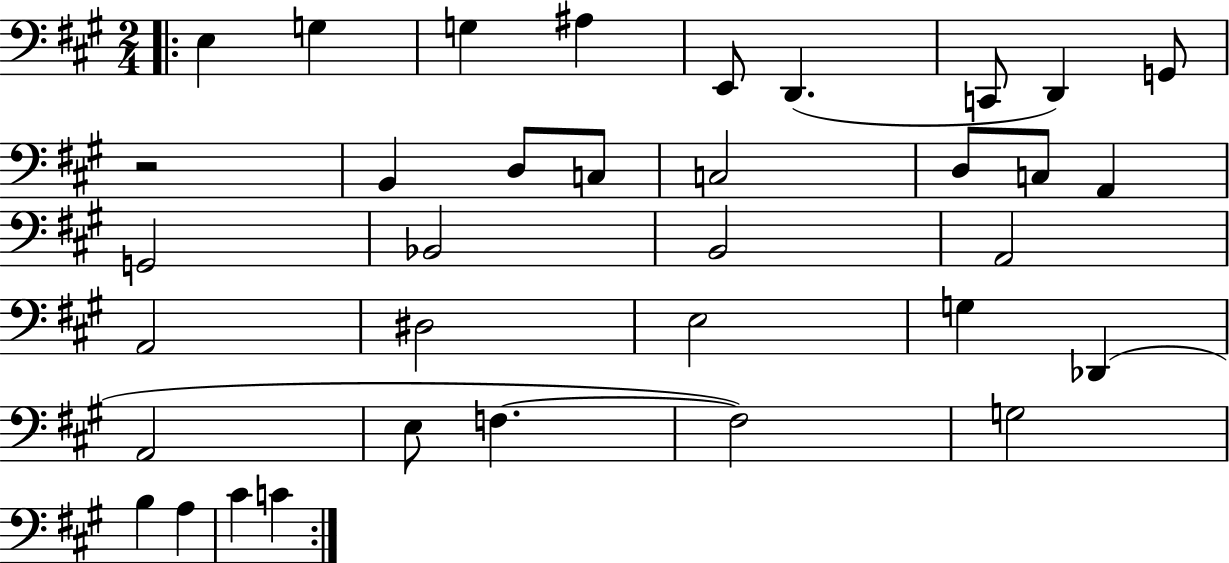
{
  \clef bass
  \numericTimeSignature
  \time 2/4
  \key a \major
  \repeat volta 2 { \bar ".|:" e4 g4 | g4 ais4 | e,8 d,4.( | c,8 d,4) g,8 | \break r2 | b,4 d8 c8 | c2 | d8 c8 a,4 | \break g,2 | bes,2 | b,2 | a,2 | \break a,2 | dis2 | e2 | g4 des,4( | \break a,2 | e8 f4.~ | f2) | g2 | \break b4 a4 | cis'4 c'4 | }
}